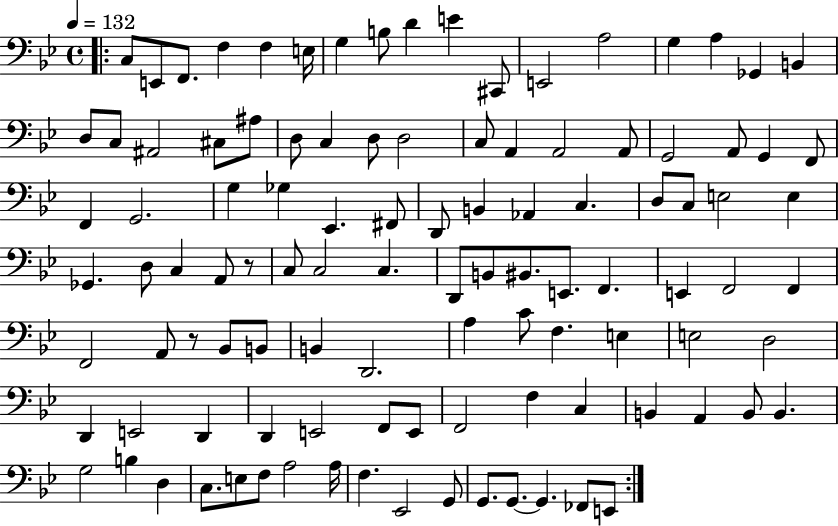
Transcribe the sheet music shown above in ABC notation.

X:1
T:
M:C
L:1/8
Q:1/4=132
K:Bb clef=bass
|: C, =E,, F,,3/2 F,2 F,2 =E,/2 | G,2 =B, D2 =E2 ^C,, | =E,,4 A,4 | G,2 A,2 _G,,2 =B,,2 |
D, C, ^A,,4 ^C, ^A, | D, C,2 D, D,4 | C, A,,2 A,,4 A,, | G,,4 A,, G,,2 F,, |
F,,2 G,,6 | G,2 _G,2 E,,3 ^F,, | D,, =B,,2 _A,,2 C,3 | D, C, =E,4 =E,2 |
_G,,3 D, C,2 A,, z | C, C,4 C,3 | D,, =B,, ^B,,3/2 =E,,3/2 F,,3 | =E,,2 F,,4 F,,2 |
F,,4 A,, z B,, =B,, | =B,,2 D,,6 | A,2 C F,3 =E,2 | =E,4 D,4 |
D,,2 =E,,4 D,,2 | D,,2 =E,,4 F,, =E,, | F,,4 F,2 C,2 | =B,,2 A,,2 =B,, =B,,3 |
G,4 =B,2 D,2 | C,3/2 =E, F, A,4 A,/2 | F,3 E,,4 G,, | G,,3/2 G,,3/2- G,,3 _F,, =E,, :|